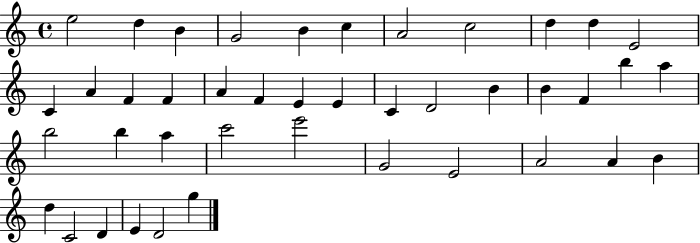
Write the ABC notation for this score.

X:1
T:
M:C
L:1/8
K:C
e4 d2 B2 | G4 B2 c2 | A4 c4 | d2 d2 E4 |
C2 A2 F2 F2 | A2 F2 E2 E2 | C2 D4 B2 | B2 F2 b2 a2 |
b4 b2 a2 | c'4 e'4 | G4 E4 | A4 A2 B2 |
d2 C4 D2 | E2 D4 g2 |]